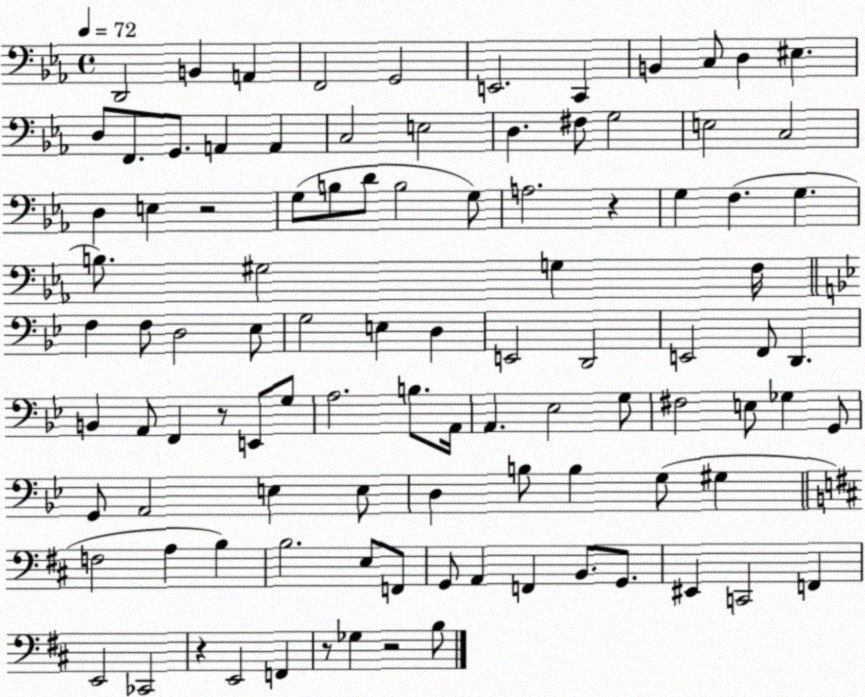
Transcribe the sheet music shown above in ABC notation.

X:1
T:
M:C
L:1/8
Q:1/4=72
K:Eb clef=bass
D,,4 =B,,2 =A,,2 | F,,4 G,,4 | =E,,6 C,,2 | =B,,2 C, D,2 ^E,3 |
D, F,,3/2 G,,3/2 =A,,2 =A,,2 | C,4 =E,4 | D,3 ^F, G,4 | =E,4 C,4 |
D,2 =E,2 z4 | (G, =B, D =B,4 G,) | =A,6 z2 | G,2 (F,3 G,3 |
=B,3/2) ^G,4 =G,2 F,/2 ||
K:Gm clef=bass
F,2 F, D,4 E, | G,4 =E,2 D,2 | =E,,4 D,,4 | =E,,4 F,, D,,3 |
=B,,2 A,, F,,2 z =E,, G, | A,6 =B,3/2 A,,/2 | A,,3 E,4 G, | ^F,4 =E, _G,2 =G,, |
G,, A,,4 =E,2 =E, | D,2 =B, =B,2 (G, ^G,2 ||
K:Bm clef=bass
=F,4 A,2 B,2) | B,6 E, =F,, | G,, A,,2 =F,,2 B,,3/2 G,,3/2 | ^E,,2 =C,,4 =F,,2 |
E,,4 _C,,4 | z2 E,,4 =F,,2 | z _G,2 z4 B, |]